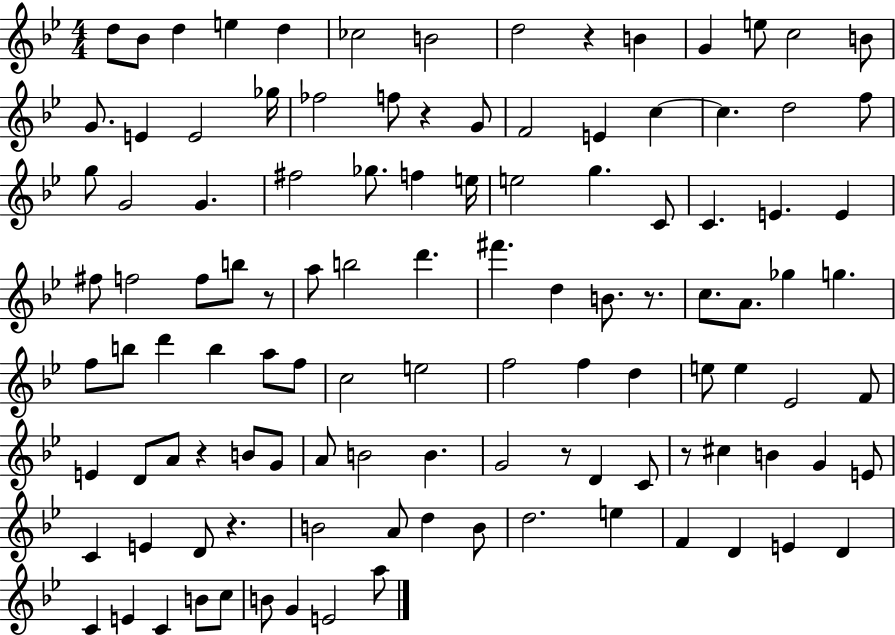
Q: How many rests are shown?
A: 8